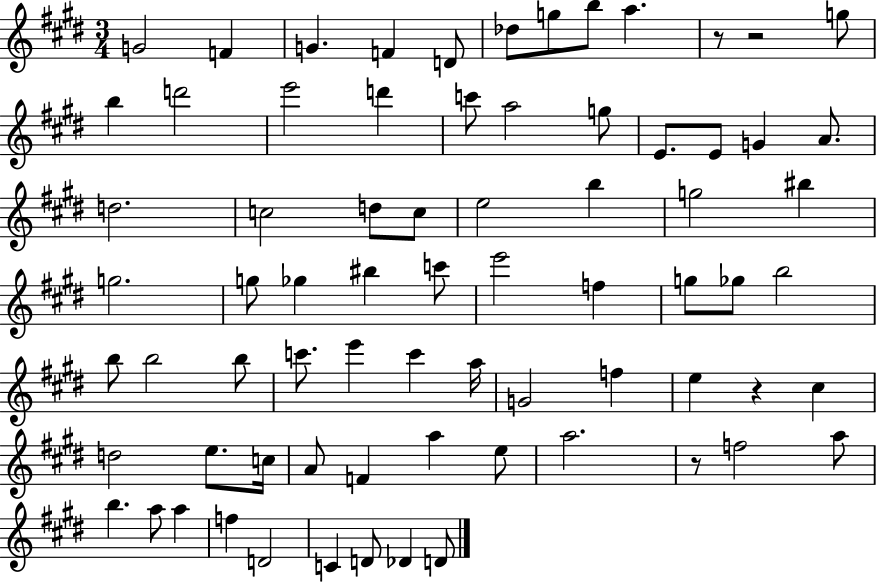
{
  \clef treble
  \numericTimeSignature
  \time 3/4
  \key e \major
  g'2 f'4 | g'4. f'4 d'8 | des''8 g''8 b''8 a''4. | r8 r2 g''8 | \break b''4 d'''2 | e'''2 d'''4 | c'''8 a''2 g''8 | e'8. e'8 g'4 a'8. | \break d''2. | c''2 d''8 c''8 | e''2 b''4 | g''2 bis''4 | \break g''2. | g''8 ges''4 bis''4 c'''8 | e'''2 f''4 | g''8 ges''8 b''2 | \break b''8 b''2 b''8 | c'''8. e'''4 c'''4 a''16 | g'2 f''4 | e''4 r4 cis''4 | \break d''2 e''8. c''16 | a'8 f'4 a''4 e''8 | a''2. | r8 f''2 a''8 | \break b''4. a''8 a''4 | f''4 d'2 | c'4 d'8 des'4 d'8 | \bar "|."
}